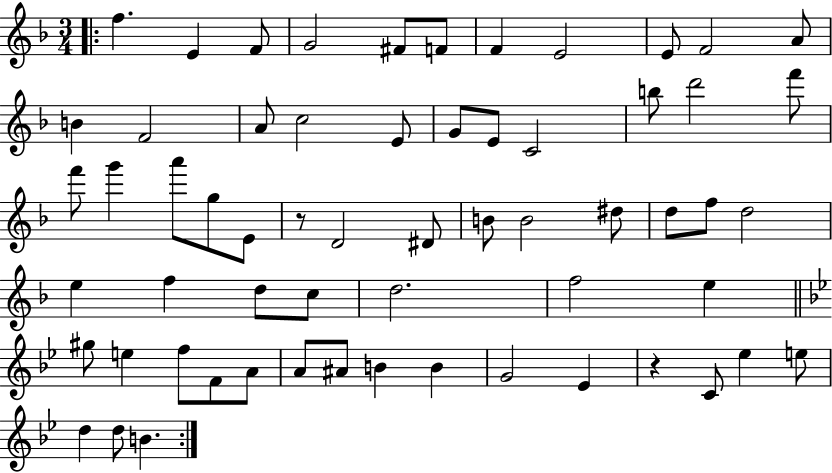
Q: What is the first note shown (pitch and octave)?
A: F5